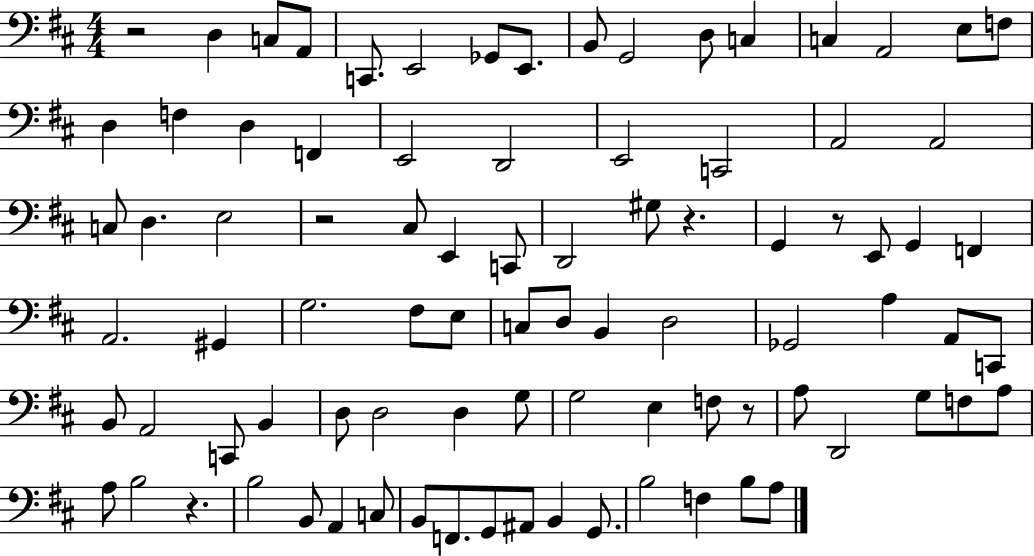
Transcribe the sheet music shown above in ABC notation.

X:1
T:
M:4/4
L:1/8
K:D clef=bass
z4 D,2 =C, A,, | =C,,3/2 E,,4 _G,, E,,3/2 | B,, G,,4 D, =C,2 | =C,2 A,,4 E, =F, |
D,2 =F,2 D,2 =F,,2 | E,,4 D,,4 | E,,4 =C,,4 | A,,4 A,,4 |
=C, D,3 E,4 | z4 C, E,,2 =C,, | D,,4 ^G, z3 | G,,2 z E,, G,,2 =F,,2 |
A,,6 ^G,,2 | G,6 F, E, | =C, D, B,,2 D,4 | _G,,4 A,2 A,, =C,, |
B,, A,,4 =C,, B,,2 | D, D,4 D,2 G, | G,4 E,2 =F, z | A, D,,4 G, =F, A, |
A, B,4 z3 | B,4 B,, A,,2 =C, | B,, =F,,3/2 G,, ^A,, B,,2 G,,3/2 | B,4 =F,2 B, A, |]